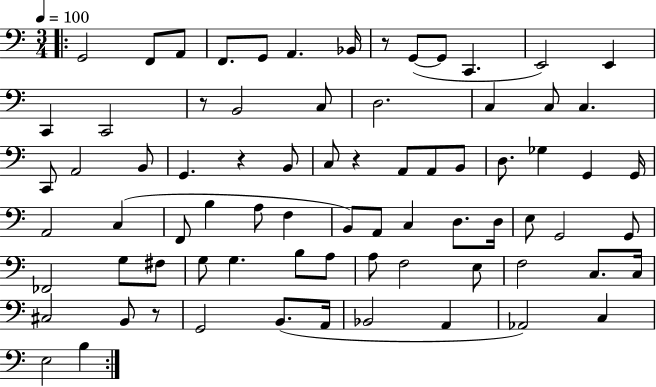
X:1
T:
M:3/4
L:1/8
Q:1/4=100
K:C clef=bass
|: G,,4 F,, A,, | F,,3/2 G,, A,,3 _B,,/2 | z (G,,- G,, C,,3 | E,,4) E,,2 |
C,,2 C,,4 | z B,,4 C, | D,6 | C,2 C, C,3 |
C,, A,,4 B,, | G,,3 z2 B,, | C, z2 A,, A,, B,, | D,3/2 _G,2 =G,,2 =G,,/2 |
A,,4 (C,2 | F,, B,2 A, F,2 | B,,) A,, C,2 D,3/2 D,/2 | E, G,,4 G,, |
_F,,4 G, ^F, | G, G,3 B, A, | A, F,4 E, | F,4 C,3/2 C,/2 |
^C,4 B,, z | G,,4 (B,,3/2 A,,/2 | _B,,4 A,,2 | _A,,4) C,2 |
E,4 B,2 :|